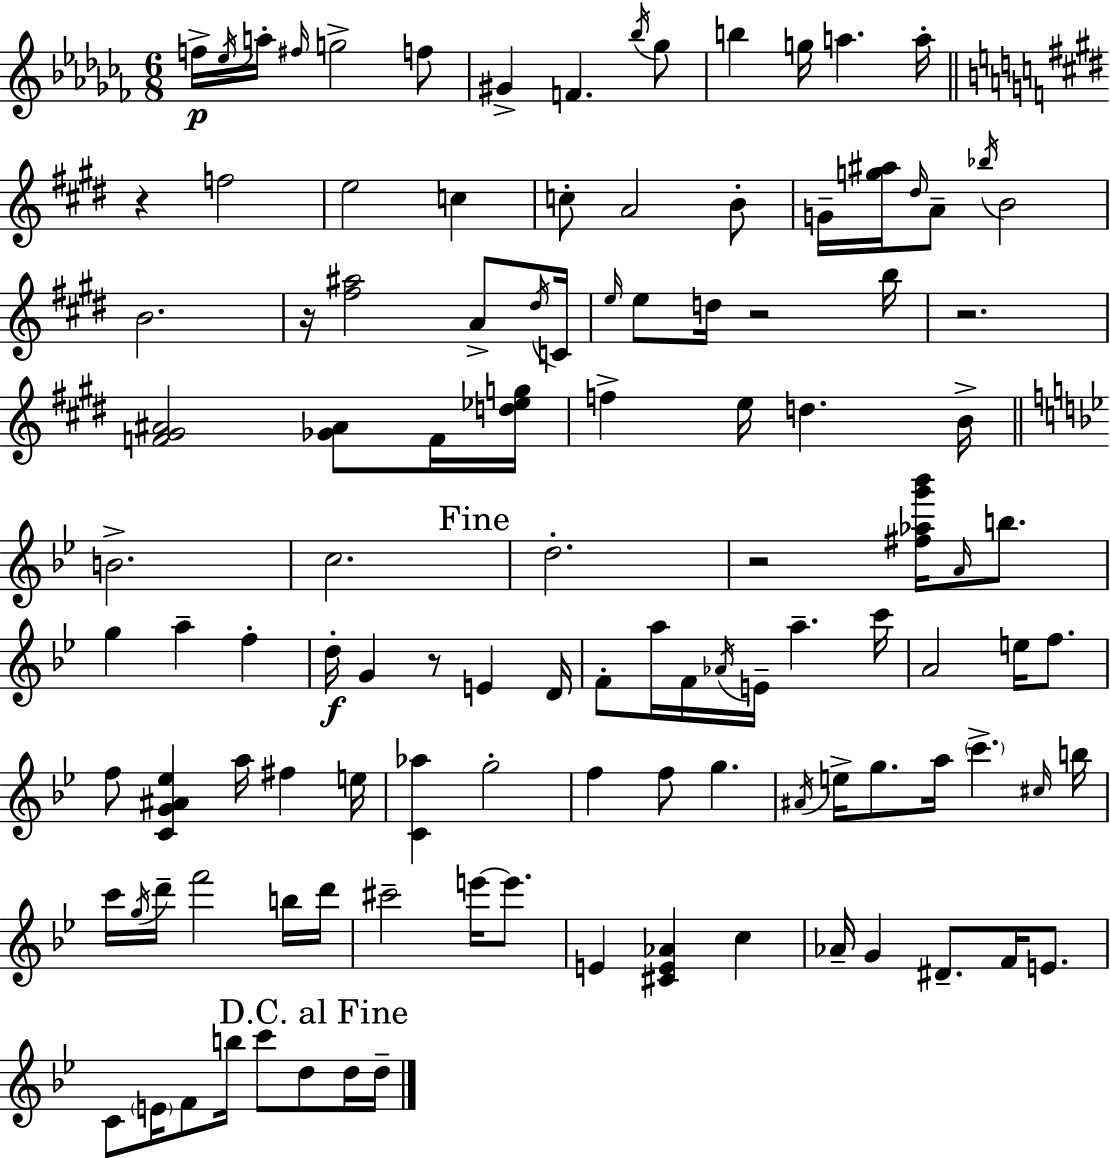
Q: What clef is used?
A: treble